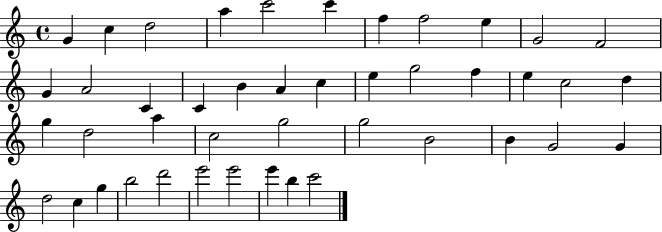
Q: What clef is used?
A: treble